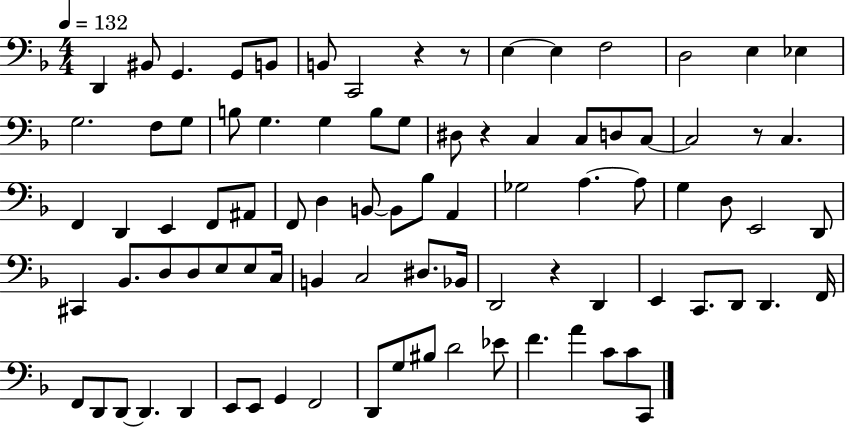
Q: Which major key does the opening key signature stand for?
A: F major